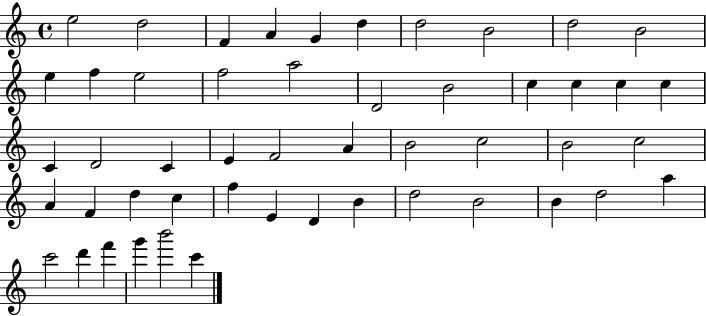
E5/h D5/h F4/q A4/q G4/q D5/q D5/h B4/h D5/h B4/h E5/q F5/q E5/h F5/h A5/h D4/h B4/h C5/q C5/q C5/q C5/q C4/q D4/h C4/q E4/q F4/h A4/q B4/h C5/h B4/h C5/h A4/q F4/q D5/q C5/q F5/q E4/q D4/q B4/q D5/h B4/h B4/q D5/h A5/q C6/h D6/q F6/q G6/q B6/h C6/q